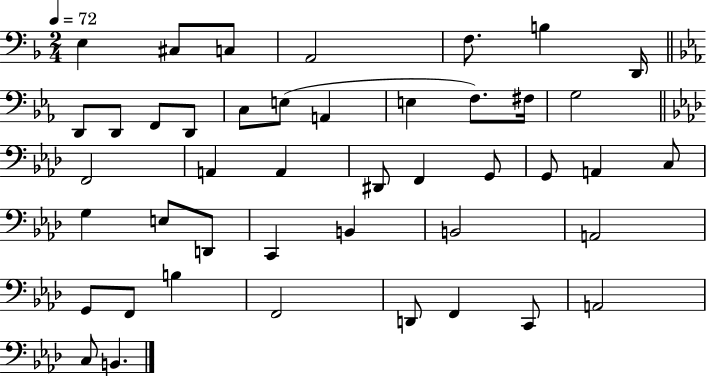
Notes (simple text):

E3/q C#3/e C3/e A2/h F3/e. B3/q D2/s D2/e D2/e F2/e D2/e C3/e E3/e A2/q E3/q F3/e. F#3/s G3/h F2/h A2/q A2/q D#2/e F2/q G2/e G2/e A2/q C3/e G3/q E3/e D2/e C2/q B2/q B2/h A2/h G2/e F2/e B3/q F2/h D2/e F2/q C2/e A2/h C3/e B2/q.